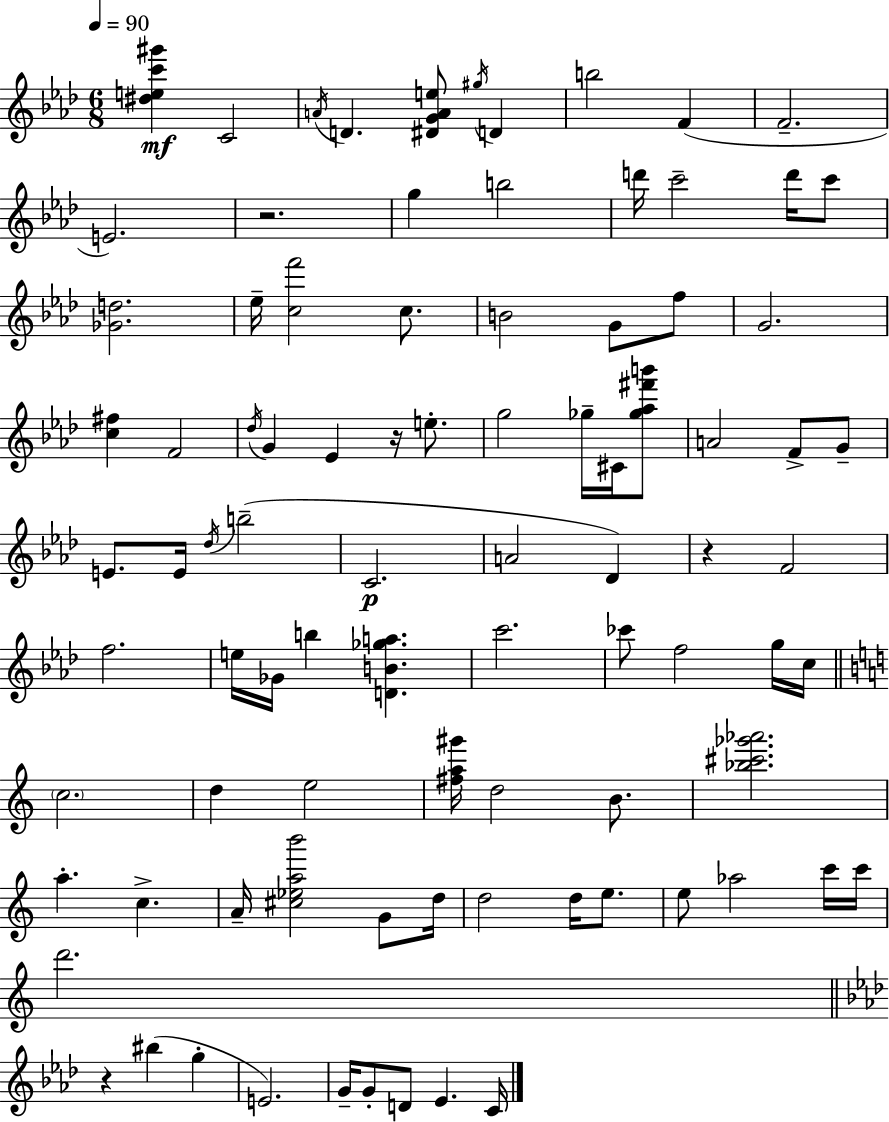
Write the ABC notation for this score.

X:1
T:
M:6/8
L:1/8
Q:1/4=90
K:Fm
!mf![^d=ec'^g']2 C4 | {/=A/2} =D3 [^DG=A=e] {/^g/2} =D2 | =b4 (F2 | !tenuto!F6 |
=E6) | z6 | g2 =b4 | =d'/2 !tenuto!c'4 =d'/2 c' |
[_G=d]6 | !tenuto!e/2 [cf']4 c3/2 | =B4 G f | G6 |
[c^f]2 =F4 | {/d/2} G2 E2 z/2 .=e3/2 | g4 !tenuto!_g/2 ^C/2 [_ga^f'=b'] | =A4 !accent!F !tenuto!G |
=E3/2 =E/2 {/d/2} (!tenuto!=b4 | !p!C6 | =A4 D2) | z2 F4 |
f6 | =e/2 _G/2 =b2 [=D=B_g=a]3 | c'6 | _c' f4 g/2 =c/2 ||
K:Am
c6 | d2 e4 | [^fa^g']/2 d4 B3/2 | [_b^c'_g'_a']6 |
.a3 !accent!c3 | !tenuto!A/2 [^c_eab']4 G d/2 | d4 d/2 e3/2 | e _a4 c'/2 c'/2 |
d'6 ||
K:Ab
z2 (^b2 .g2 | =E6) | !tenuto!G/2 .G =D E3 C/2 |]